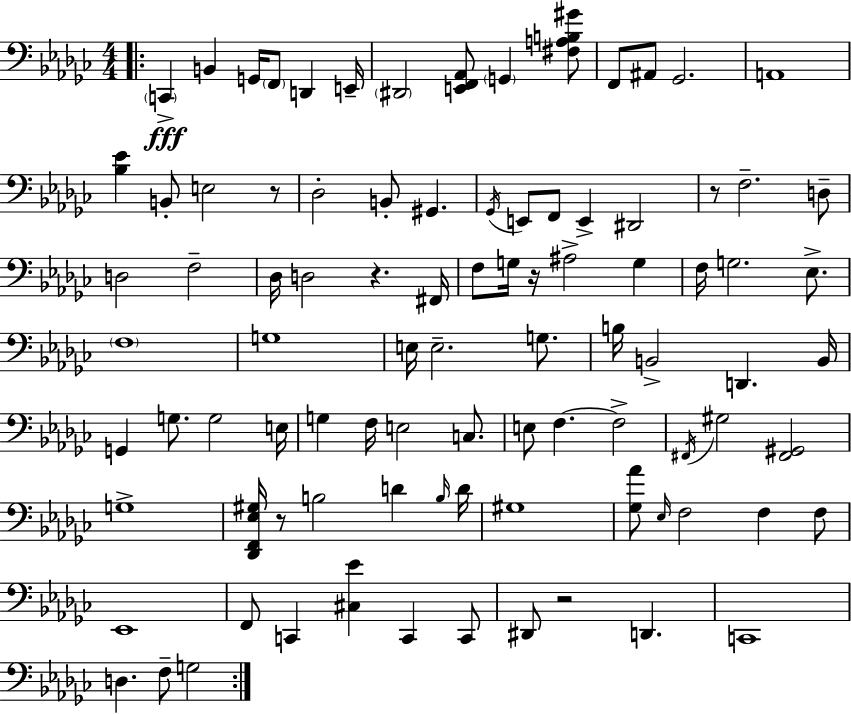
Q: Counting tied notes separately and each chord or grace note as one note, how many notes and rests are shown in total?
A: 92